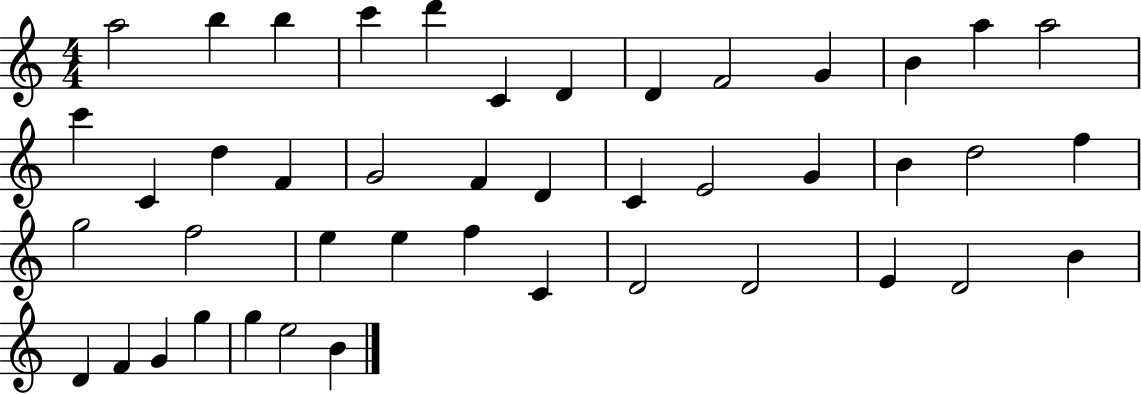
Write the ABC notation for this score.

X:1
T:
M:4/4
L:1/8
K:C
a4 b2 b2 | c'2 d'2 C2 D2 | D2 F4 G2 | B2 a2 a4 |
c'2 C2 d2 F2 | G4 F2 D2 | C2 E4 G2 | B2 d4 f2 |
g4 f4 | e2 e2 f2 C2 | D4 D4 | E2 D4 B2 |
D2 F2 G2 g2 | g2 e4 B2 |]